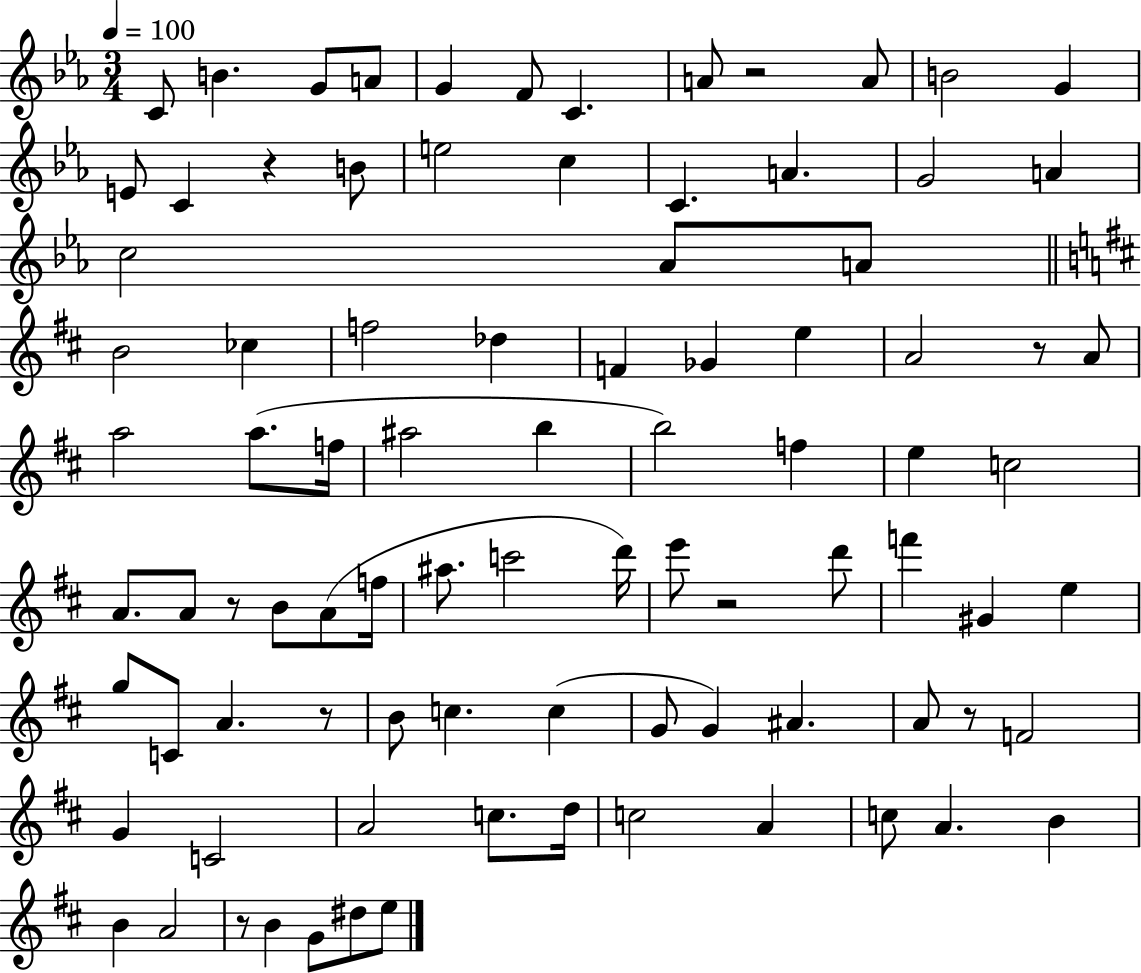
C4/e B4/q. G4/e A4/e G4/q F4/e C4/q. A4/e R/h A4/e B4/h G4/q E4/e C4/q R/q B4/e E5/h C5/q C4/q. A4/q. G4/h A4/q C5/h Ab4/e A4/e B4/h Cb5/q F5/h Db5/q F4/q Gb4/q E5/q A4/h R/e A4/e A5/h A5/e. F5/s A#5/h B5/q B5/h F5/q E5/q C5/h A4/e. A4/e R/e B4/e A4/e F5/s A#5/e. C6/h D6/s E6/e R/h D6/e F6/q G#4/q E5/q G5/e C4/e A4/q. R/e B4/e C5/q. C5/q G4/e G4/q A#4/q. A4/e R/e F4/h G4/q C4/h A4/h C5/e. D5/s C5/h A4/q C5/e A4/q. B4/q B4/q A4/h R/e B4/q G4/e D#5/e E5/e